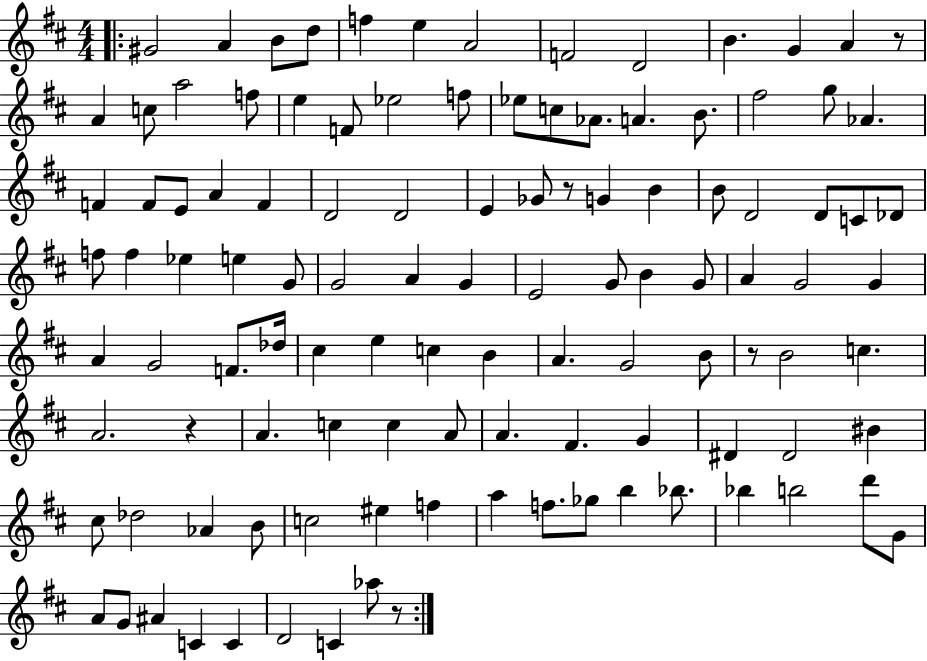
X:1
T:
M:4/4
L:1/8
K:D
|: ^G4 A2 B d | =f2 e2 A4 | =F4 D4 | B3 G2 A2 z |
A2 =c a4 =f | e2 =F _e4 =f | _e =c _A3/2 =A3 B3/2 | f4 g _A3 |
=F2 =F E A2 =F2 | D4 D4 | E2 _G z =G2 B2 | B D4 D =C _D |
=f =f2 _e2 =e2 G | G4 A2 G2 | E4 G B2 G | A2 G4 G2 |
A2 G4 =F3/2 _d/2 | c2 e2 =c2 B2 | A3 G4 B | z B4 =c3 |
A6 z2 | A3 =c2 =c2 A | A3 F3 G2 | ^D2 ^D4 ^B2 |
c _d4 _A2 B | =c4 ^e2 =f2 | a2 =f3/2 _g b2 _b3/2 | _b2 =b4 d' G |
A G ^A2 =C2 =C2 | D4 =C2 _a z :|